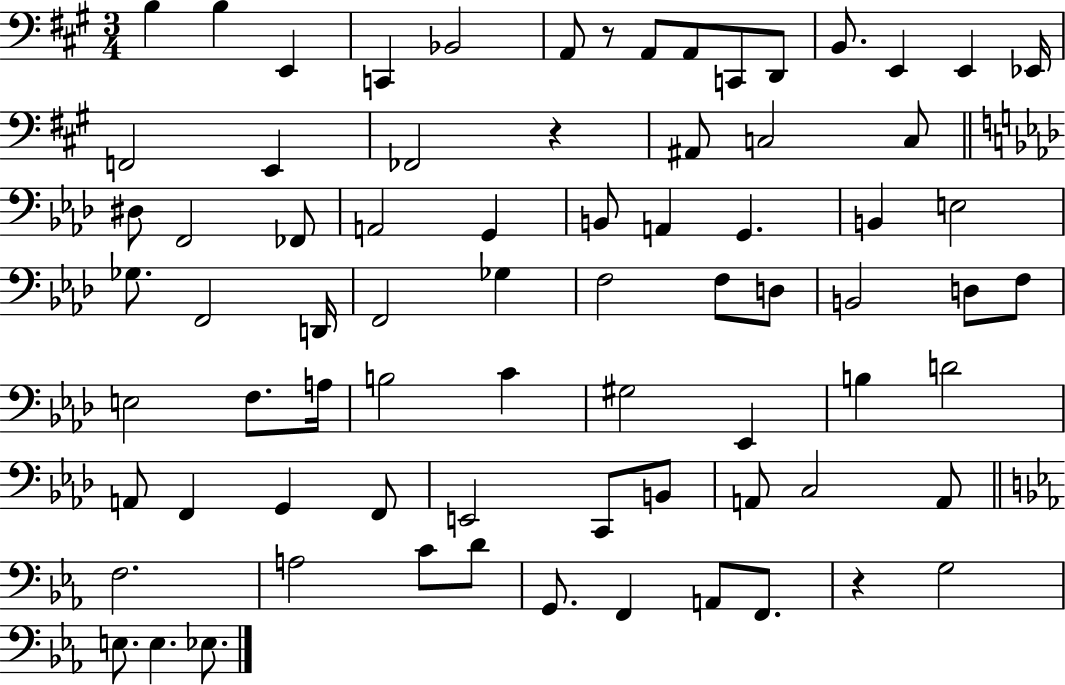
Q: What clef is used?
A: bass